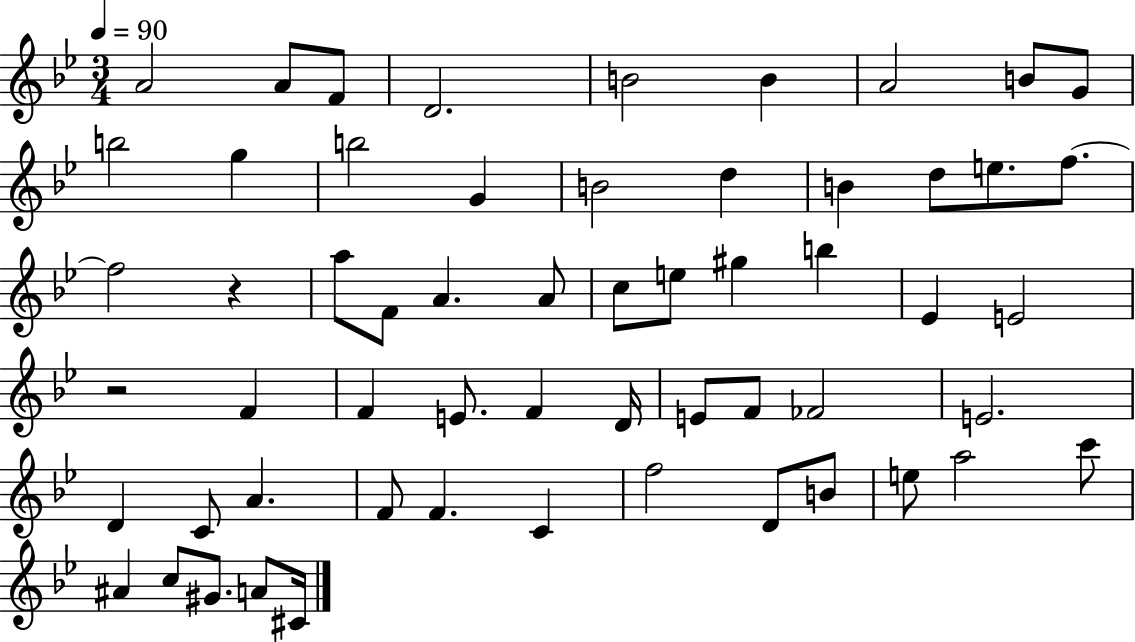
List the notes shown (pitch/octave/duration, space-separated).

A4/h A4/e F4/e D4/h. B4/h B4/q A4/h B4/e G4/e B5/h G5/q B5/h G4/q B4/h D5/q B4/q D5/e E5/e. F5/e. F5/h R/q A5/e F4/e A4/q. A4/e C5/e E5/e G#5/q B5/q Eb4/q E4/h R/h F4/q F4/q E4/e. F4/q D4/s E4/e F4/e Fb4/h E4/h. D4/q C4/e A4/q. F4/e F4/q. C4/q F5/h D4/e B4/e E5/e A5/h C6/e A#4/q C5/e G#4/e. A4/e C#4/s